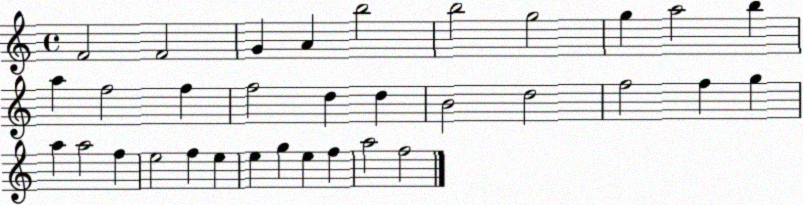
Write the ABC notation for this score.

X:1
T:
M:C
L:1/8
K:C
F4 F4 | G2 A2 b4 | b4 g4 | g2 a4 b2 |
a2 f4 f2 | f4 d2 d2 | B4 d4 | f4 f2 g2 |
a2 a4 f2 | e4 f2 e2 | e2 g2 e2 f2 | a4 f4 |]